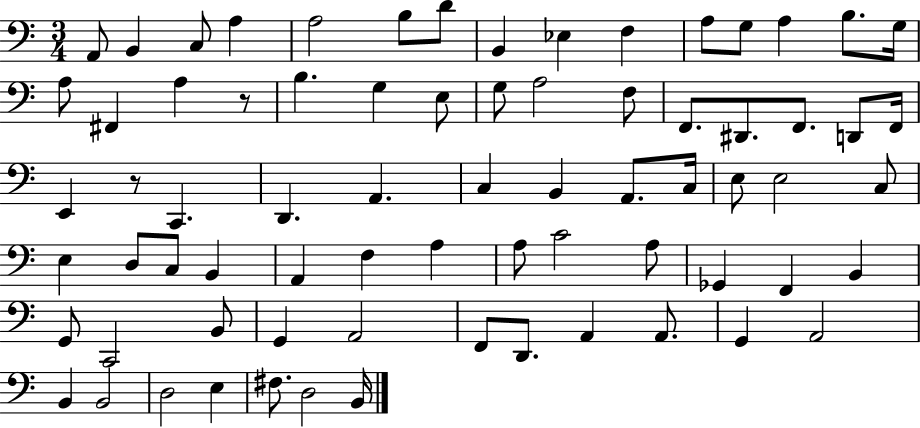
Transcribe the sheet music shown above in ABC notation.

X:1
T:
M:3/4
L:1/8
K:C clef=bass
A,, B,,2 C, A,2 | A,4 B, D | B,,2 _E,2 F,2 | A, G, A,2 B,3/2 G,/2 |
A, ^F,,2 A,2 z | B,3 G,2 E, | G, A,4 F, | F,,3/2 ^D,,3/2 F,,3/2 =D,, F,,/2 |
E,,2 z C,,3 | D,,3 A,,3 | C,2 B,,2 A,,3/2 C,/2 | E, E,4 C, |
E,2 D, C, B,,2 | A,,2 F,2 A,2 | A, C4 A, | _G,,2 F,,2 B,,2 |
G,, C,,4 B,, | G,,2 A,,4 | F,, D,,3/2 A,,2 A,,3/2 | G,,2 A,,4 |
B,,2 B,,4 | D,4 E,2 | ^F,3/2 D,4 B,,/2 |]